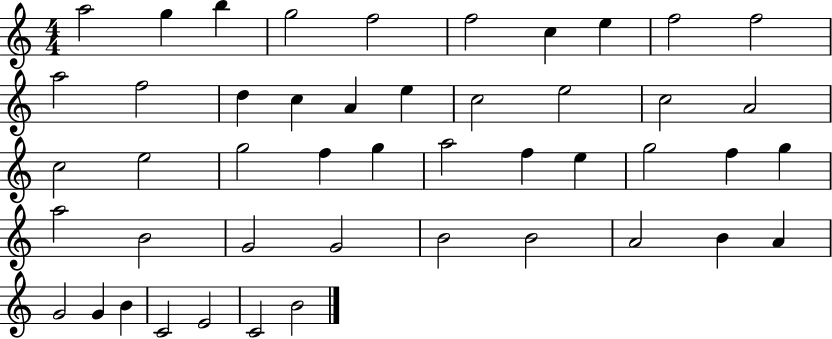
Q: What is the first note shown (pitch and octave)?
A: A5